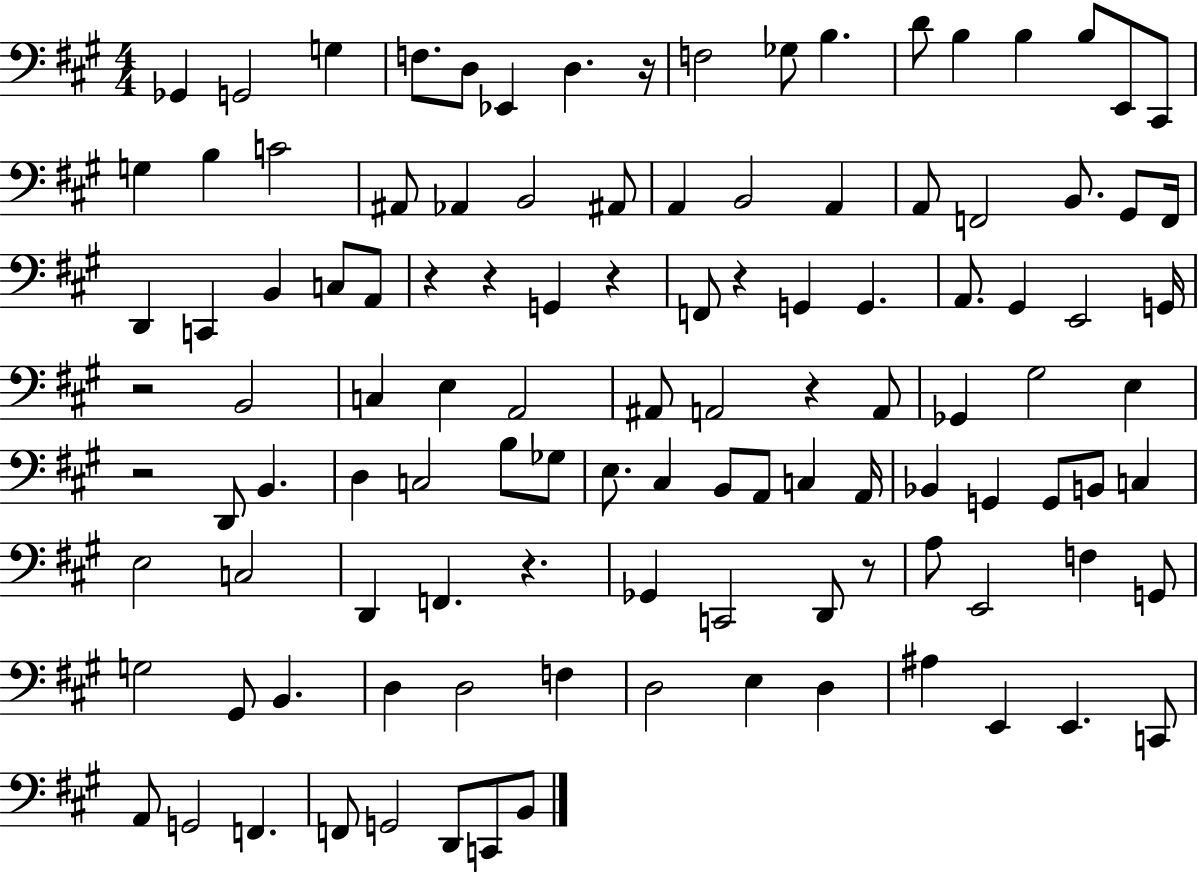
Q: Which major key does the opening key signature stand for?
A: A major